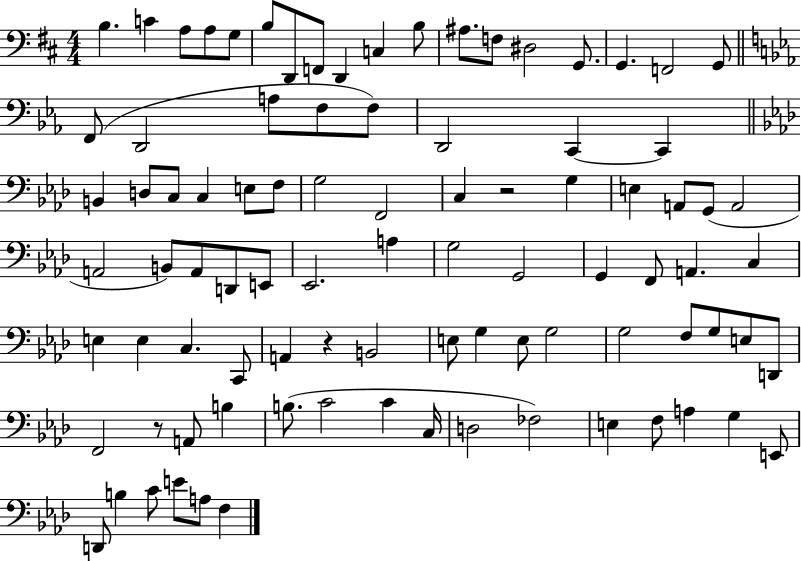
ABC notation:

X:1
T:
M:4/4
L:1/8
K:D clef=bass
B,3 =C2 A, A, G, | B, D,, =F,, D,,2 =C,2 B, | ^A,3/2 =F, ^D,4 G,,3/2 | G,,3 =F,,4 G,, ||
K:Cm clef=bass
(F,, D,,4 =A, F, F,) | D,,4 C,,2- C,,2 ||
K:Ab clef=bass
=B,,2 =D, C, C,2 =E, F, | G,4 F,,4 | C,2 z4 G,2 | =E,2 =A,, (G,, =A,,4 |
=A,,4 =B,,) =A,, =D,, =E,, | E,,6 =A,2 | G,4 G,,4 | G,,2 F,, =A,,3 C,2 |
=E,2 =E,2 C,3 C,, | =A,,2 z2 =B,,4 | =E, G,2 =E, G,4 | G,4 F, G, =E, =D,, |
F,,4 z =A,, =B,2 | (=B,3/2 C4 C2 C,/2 | =D,4 _F,4) | =E,2 F, =A,2 G,2 =E,, |
=D,, =B,2 C =E =A, F,2 |]